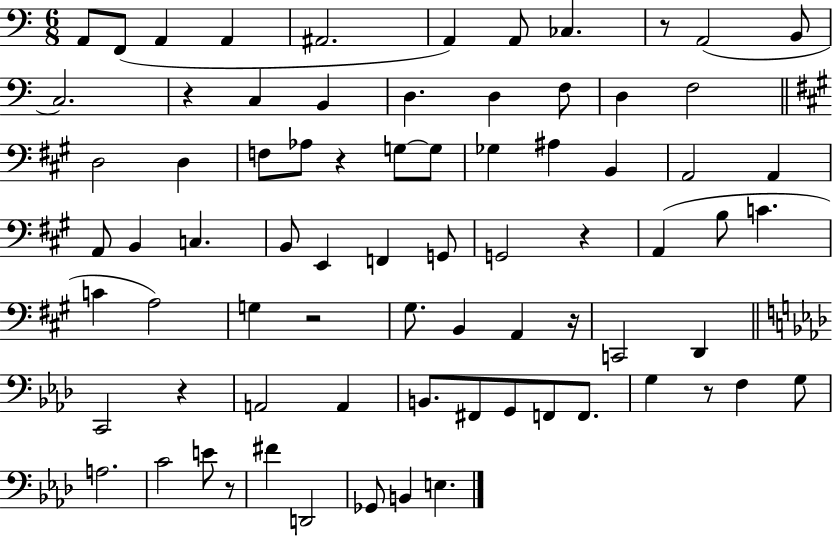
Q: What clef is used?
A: bass